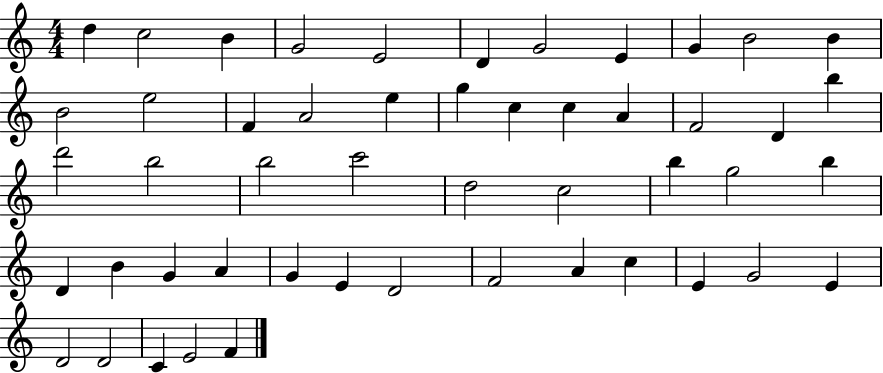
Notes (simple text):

D5/q C5/h B4/q G4/h E4/h D4/q G4/h E4/q G4/q B4/h B4/q B4/h E5/h F4/q A4/h E5/q G5/q C5/q C5/q A4/q F4/h D4/q B5/q D6/h B5/h B5/h C6/h D5/h C5/h B5/q G5/h B5/q D4/q B4/q G4/q A4/q G4/q E4/q D4/h F4/h A4/q C5/q E4/q G4/h E4/q D4/h D4/h C4/q E4/h F4/q